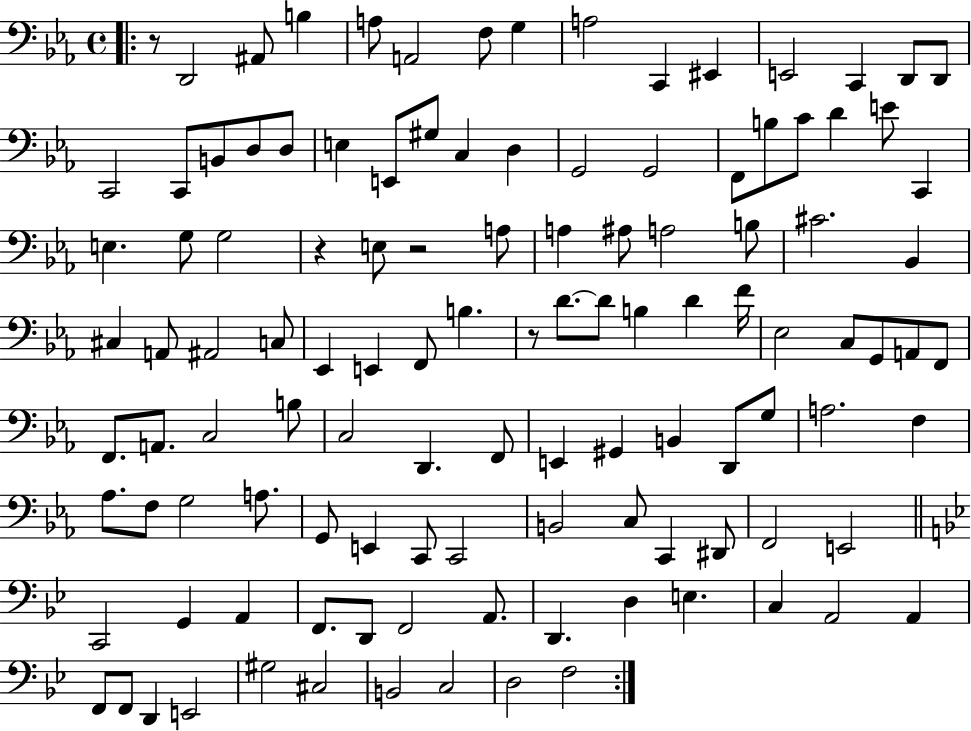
X:1
T:
M:C
L:1/8
K:Eb clef=bass
|: z D,,4 ^A,, =B,2 | =A, =A,,4 F, G,2 | =A,4 C,,2 ^E,,2 | =E,,4 C,,2 D,, D,, |
C,,4 C,, =B,, D, D, | =E,2 =E,, ^G, C,2 D,2 | G,,4 G,,4 | F,, =B, C D2 =E C,,2 |
=E,3 G, G,4 | z2 =E, z4 =A, | =A,2 ^A, =A,4 =B, | ^C6 B,,2 |
^C,2 =A,, ^A,,4 =C, | E,,2 =E,,2 F,, =B,3 | z D3/2- D =B,2 D2 F/2 | E,4 C, G,, =A,, F,, |
F,,3/2 =A,,3/2 C,4 =B, | C,4 D,,3 F,, | =E,,2 ^G,,2 =B,,2 D,, =G, | =A,6 F,2 |
A,3/2 F, G,4 =A,3/2 | G,, =E,,2 C,, C,,4 | =B,,4 C, C,,2 ^D,, | F,,4 =E,,4 ||
K:Bb clef=bass
C,,4 G,,2 A,,2 | F,,3/2 D,, F,,4 A,,3/2 | D,,3 D,2 =E,3 | C,2 A,,4 A,,2 |
F,, F,, D,,2 =E,,4 | ^G,4 ^C,4 | =B,,4 C,4 | D,4 F,4 :|